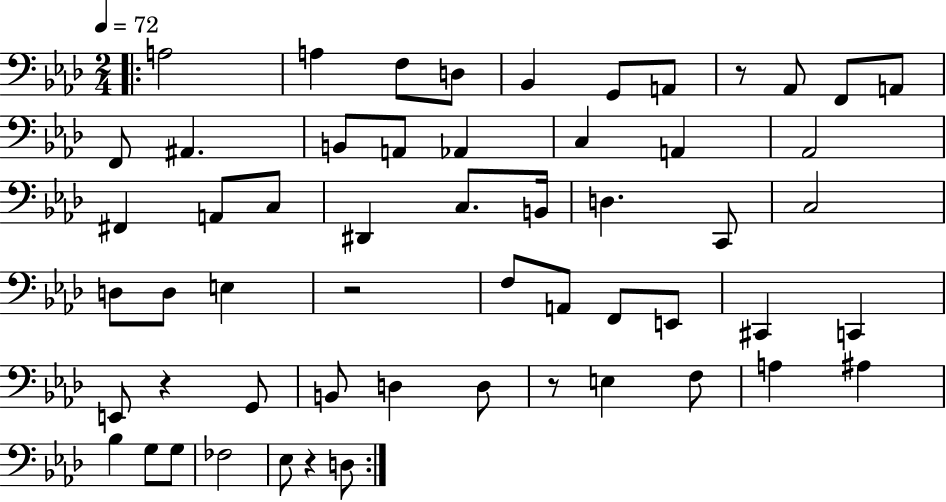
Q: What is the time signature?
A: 2/4